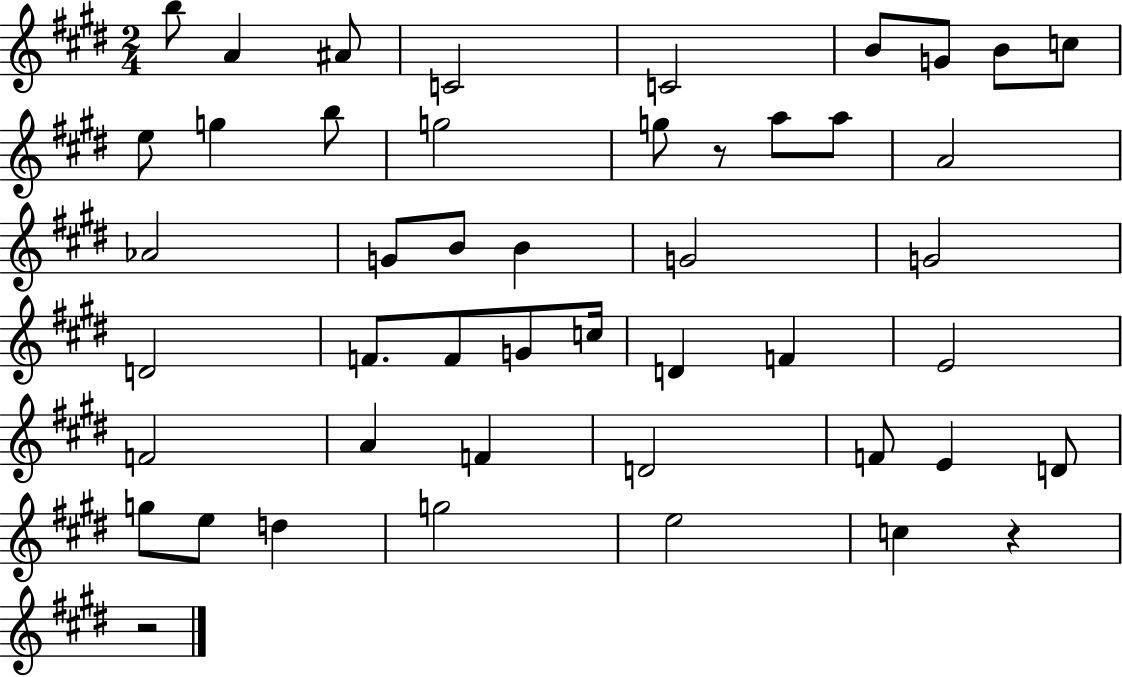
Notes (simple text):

B5/e A4/q A#4/e C4/h C4/h B4/e G4/e B4/e C5/e E5/e G5/q B5/e G5/h G5/e R/e A5/e A5/e A4/h Ab4/h G4/e B4/e B4/q G4/h G4/h D4/h F4/e. F4/e G4/e C5/s D4/q F4/q E4/h F4/h A4/q F4/q D4/h F4/e E4/q D4/e G5/e E5/e D5/q G5/h E5/h C5/q R/q R/h